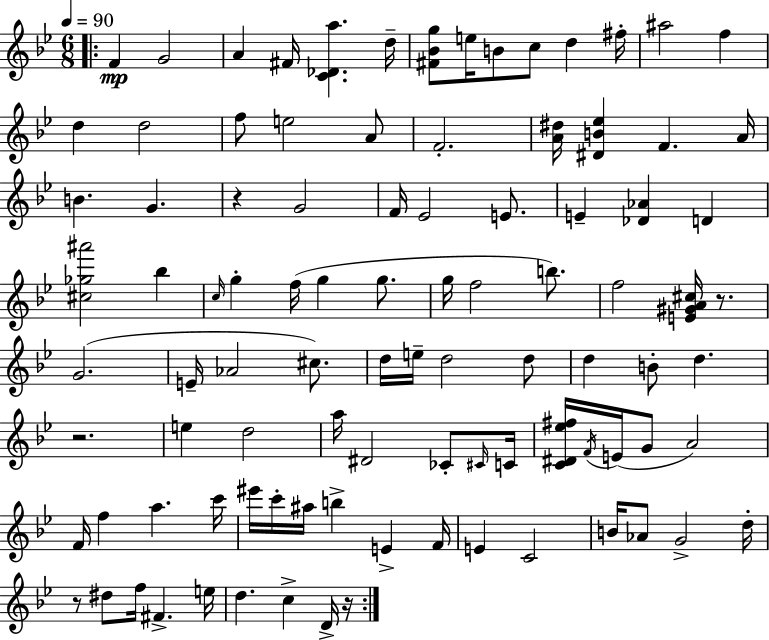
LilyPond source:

{
  \clef treble
  \numericTimeSignature
  \time 6/8
  \key bes \major
  \tempo 4 = 90
  \repeat volta 2 { \bar ".|:" f'4\mp g'2 | a'4 fis'16 <c' des' a''>4. d''16-- | <fis' bes' g''>8 e''16 b'8 c''8 d''4 fis''16-. | ais''2 f''4 | \break d''4 d''2 | f''8 e''2 a'8 | f'2.-. | <a' dis''>16 <dis' b' ees''>4 f'4. a'16 | \break b'4. g'4. | r4 g'2 | f'16 ees'2 e'8. | e'4-- <des' aes'>4 d'4 | \break <cis'' ges'' ais'''>2 bes''4 | \grace { c''16 } g''4-. f''16( g''4 g''8. | g''16 f''2 b''8.) | f''2 <e' gis' a' cis''>16 r8. | \break g'2.( | e'16-- aes'2 cis''8.) | d''16 e''16-- d''2 d''8 | d''4 b'8-. d''4. | \break r2. | e''4 d''2 | a''16 dis'2 ces'8-. \grace { cis'16 } c'16 | <c' dis' ees'' fis''>16 \acciaccatura { f'16 }( e'16 g'8 a'2) | \break f'16 f''4 a''4. c'''16 | eis'''16 c'''16-. ais''16 b''4-> e'4-> f'16 | e'4 c'2 | b'16 aes'8 g'2-> d''16-. | \break r8 dis''8 f''16 fis'4.-> e''16 | d''4. c''4-> d'16-> r16 | }
}